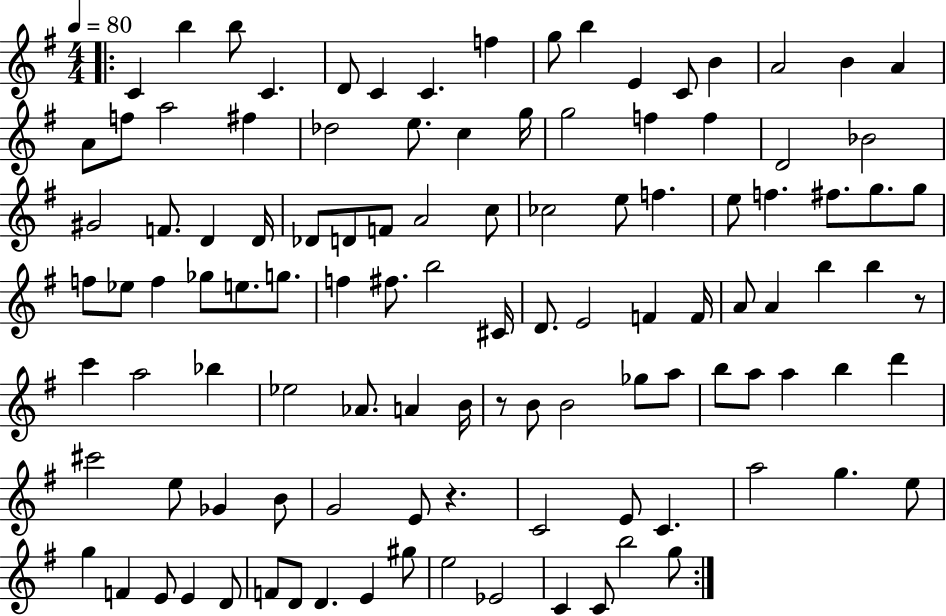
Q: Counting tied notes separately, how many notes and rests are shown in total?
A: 111